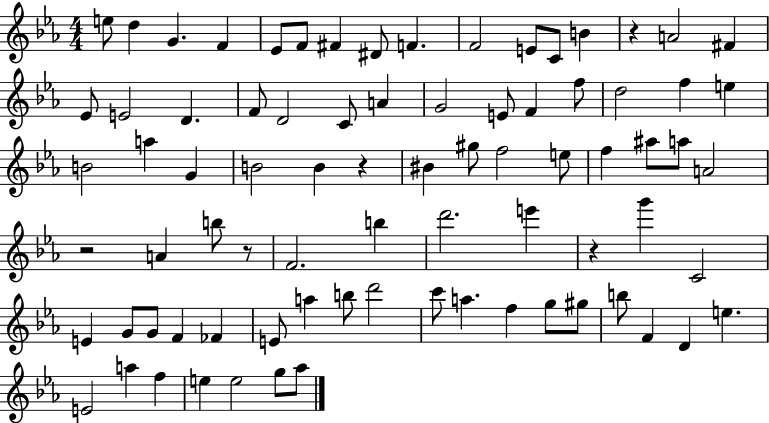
E5/e D5/q G4/q. F4/q Eb4/e F4/e F#4/q D#4/e F4/q. F4/h E4/e C4/e B4/q R/q A4/h F#4/q Eb4/e E4/h D4/q. F4/e D4/h C4/e A4/q G4/h E4/e F4/q F5/e D5/h F5/q E5/q B4/h A5/q G4/q B4/h B4/q R/q B#4/q G#5/e F5/h E5/e F5/q A#5/e A5/e A4/h R/h A4/q B5/e R/e F4/h. B5/q D6/h. E6/q R/q G6/q C4/h E4/q G4/e G4/e F4/q Fb4/q E4/e A5/q B5/e D6/h C6/e A5/q. F5/q G5/e G#5/e B5/e F4/q D4/q E5/q. E4/h A5/q F5/q E5/q E5/h G5/e Ab5/e